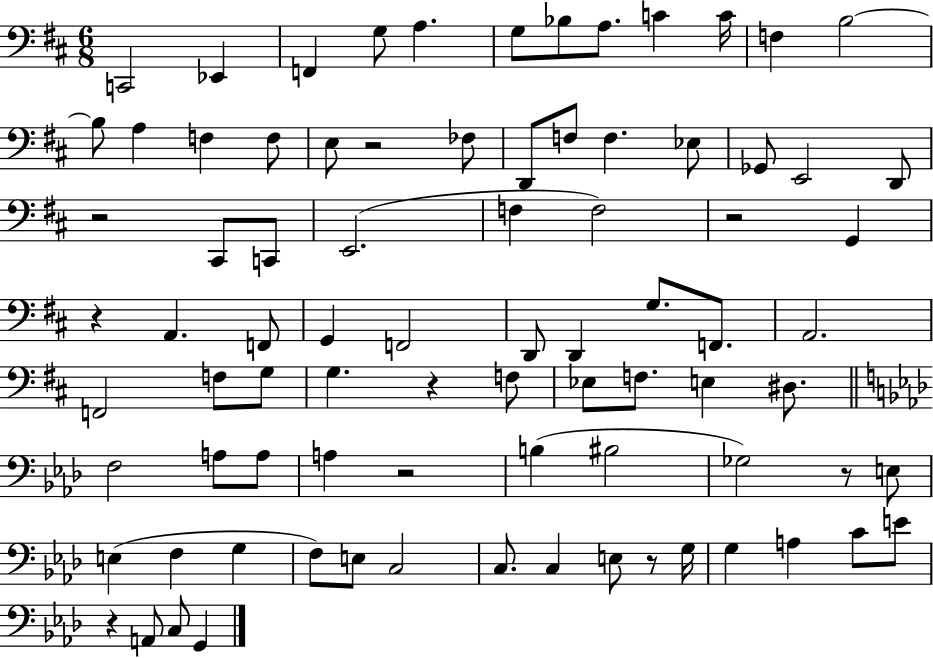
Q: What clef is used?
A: bass